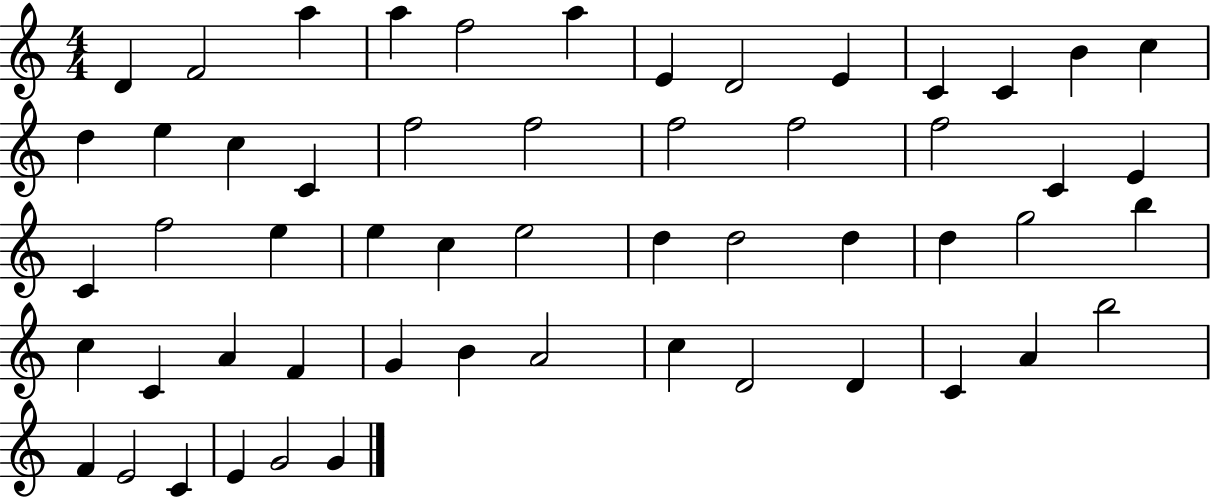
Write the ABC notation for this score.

X:1
T:
M:4/4
L:1/8
K:C
D2 F4 a2 | a2 f4 a2 | E2 D4 E2 | C2 C2 B2 c2 |
d2 e2 c2 C2 | f4 f4 | f4 f4 | f4 C2 E2 |
C2 f4 e2 | e2 c2 e4 | d2 d4 d2 | d2 g4 b2 |
c2 C2 A2 F2 | G2 B2 A4 | c2 D4 D2 | C2 A2 b4 |
F2 E4 C2 | E2 G4 G2 |]